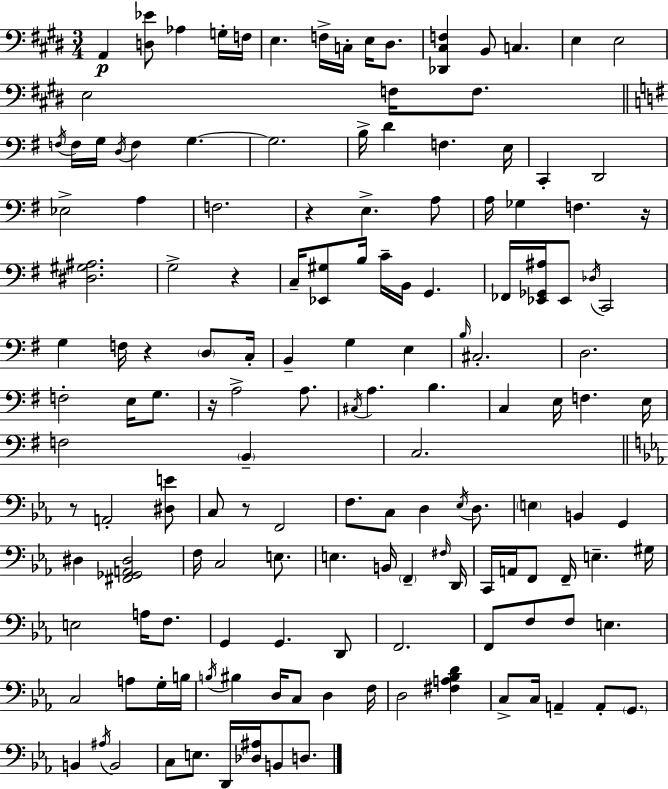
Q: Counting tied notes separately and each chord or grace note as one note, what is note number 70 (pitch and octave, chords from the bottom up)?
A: B3